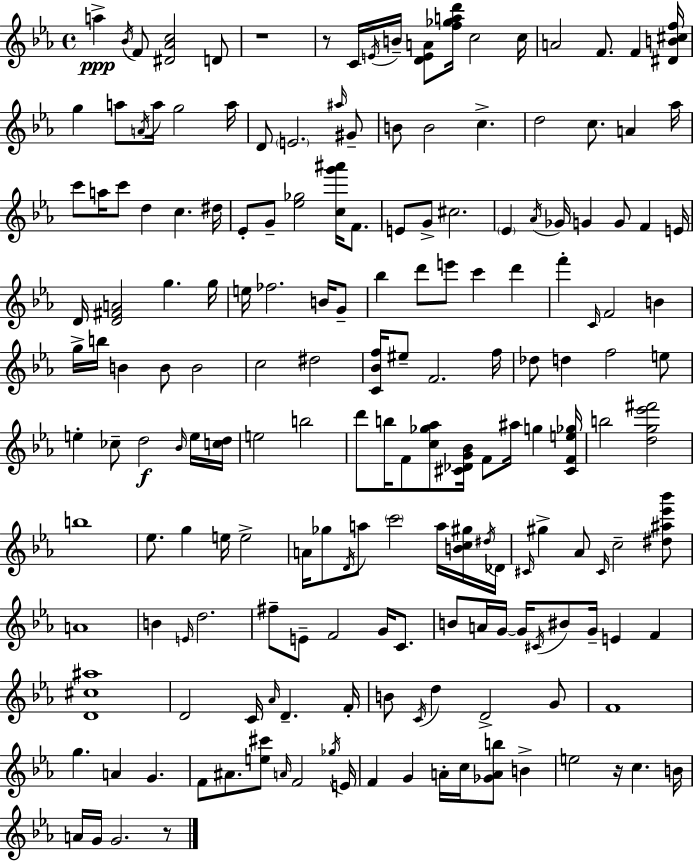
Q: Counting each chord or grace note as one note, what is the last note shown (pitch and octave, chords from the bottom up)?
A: G4